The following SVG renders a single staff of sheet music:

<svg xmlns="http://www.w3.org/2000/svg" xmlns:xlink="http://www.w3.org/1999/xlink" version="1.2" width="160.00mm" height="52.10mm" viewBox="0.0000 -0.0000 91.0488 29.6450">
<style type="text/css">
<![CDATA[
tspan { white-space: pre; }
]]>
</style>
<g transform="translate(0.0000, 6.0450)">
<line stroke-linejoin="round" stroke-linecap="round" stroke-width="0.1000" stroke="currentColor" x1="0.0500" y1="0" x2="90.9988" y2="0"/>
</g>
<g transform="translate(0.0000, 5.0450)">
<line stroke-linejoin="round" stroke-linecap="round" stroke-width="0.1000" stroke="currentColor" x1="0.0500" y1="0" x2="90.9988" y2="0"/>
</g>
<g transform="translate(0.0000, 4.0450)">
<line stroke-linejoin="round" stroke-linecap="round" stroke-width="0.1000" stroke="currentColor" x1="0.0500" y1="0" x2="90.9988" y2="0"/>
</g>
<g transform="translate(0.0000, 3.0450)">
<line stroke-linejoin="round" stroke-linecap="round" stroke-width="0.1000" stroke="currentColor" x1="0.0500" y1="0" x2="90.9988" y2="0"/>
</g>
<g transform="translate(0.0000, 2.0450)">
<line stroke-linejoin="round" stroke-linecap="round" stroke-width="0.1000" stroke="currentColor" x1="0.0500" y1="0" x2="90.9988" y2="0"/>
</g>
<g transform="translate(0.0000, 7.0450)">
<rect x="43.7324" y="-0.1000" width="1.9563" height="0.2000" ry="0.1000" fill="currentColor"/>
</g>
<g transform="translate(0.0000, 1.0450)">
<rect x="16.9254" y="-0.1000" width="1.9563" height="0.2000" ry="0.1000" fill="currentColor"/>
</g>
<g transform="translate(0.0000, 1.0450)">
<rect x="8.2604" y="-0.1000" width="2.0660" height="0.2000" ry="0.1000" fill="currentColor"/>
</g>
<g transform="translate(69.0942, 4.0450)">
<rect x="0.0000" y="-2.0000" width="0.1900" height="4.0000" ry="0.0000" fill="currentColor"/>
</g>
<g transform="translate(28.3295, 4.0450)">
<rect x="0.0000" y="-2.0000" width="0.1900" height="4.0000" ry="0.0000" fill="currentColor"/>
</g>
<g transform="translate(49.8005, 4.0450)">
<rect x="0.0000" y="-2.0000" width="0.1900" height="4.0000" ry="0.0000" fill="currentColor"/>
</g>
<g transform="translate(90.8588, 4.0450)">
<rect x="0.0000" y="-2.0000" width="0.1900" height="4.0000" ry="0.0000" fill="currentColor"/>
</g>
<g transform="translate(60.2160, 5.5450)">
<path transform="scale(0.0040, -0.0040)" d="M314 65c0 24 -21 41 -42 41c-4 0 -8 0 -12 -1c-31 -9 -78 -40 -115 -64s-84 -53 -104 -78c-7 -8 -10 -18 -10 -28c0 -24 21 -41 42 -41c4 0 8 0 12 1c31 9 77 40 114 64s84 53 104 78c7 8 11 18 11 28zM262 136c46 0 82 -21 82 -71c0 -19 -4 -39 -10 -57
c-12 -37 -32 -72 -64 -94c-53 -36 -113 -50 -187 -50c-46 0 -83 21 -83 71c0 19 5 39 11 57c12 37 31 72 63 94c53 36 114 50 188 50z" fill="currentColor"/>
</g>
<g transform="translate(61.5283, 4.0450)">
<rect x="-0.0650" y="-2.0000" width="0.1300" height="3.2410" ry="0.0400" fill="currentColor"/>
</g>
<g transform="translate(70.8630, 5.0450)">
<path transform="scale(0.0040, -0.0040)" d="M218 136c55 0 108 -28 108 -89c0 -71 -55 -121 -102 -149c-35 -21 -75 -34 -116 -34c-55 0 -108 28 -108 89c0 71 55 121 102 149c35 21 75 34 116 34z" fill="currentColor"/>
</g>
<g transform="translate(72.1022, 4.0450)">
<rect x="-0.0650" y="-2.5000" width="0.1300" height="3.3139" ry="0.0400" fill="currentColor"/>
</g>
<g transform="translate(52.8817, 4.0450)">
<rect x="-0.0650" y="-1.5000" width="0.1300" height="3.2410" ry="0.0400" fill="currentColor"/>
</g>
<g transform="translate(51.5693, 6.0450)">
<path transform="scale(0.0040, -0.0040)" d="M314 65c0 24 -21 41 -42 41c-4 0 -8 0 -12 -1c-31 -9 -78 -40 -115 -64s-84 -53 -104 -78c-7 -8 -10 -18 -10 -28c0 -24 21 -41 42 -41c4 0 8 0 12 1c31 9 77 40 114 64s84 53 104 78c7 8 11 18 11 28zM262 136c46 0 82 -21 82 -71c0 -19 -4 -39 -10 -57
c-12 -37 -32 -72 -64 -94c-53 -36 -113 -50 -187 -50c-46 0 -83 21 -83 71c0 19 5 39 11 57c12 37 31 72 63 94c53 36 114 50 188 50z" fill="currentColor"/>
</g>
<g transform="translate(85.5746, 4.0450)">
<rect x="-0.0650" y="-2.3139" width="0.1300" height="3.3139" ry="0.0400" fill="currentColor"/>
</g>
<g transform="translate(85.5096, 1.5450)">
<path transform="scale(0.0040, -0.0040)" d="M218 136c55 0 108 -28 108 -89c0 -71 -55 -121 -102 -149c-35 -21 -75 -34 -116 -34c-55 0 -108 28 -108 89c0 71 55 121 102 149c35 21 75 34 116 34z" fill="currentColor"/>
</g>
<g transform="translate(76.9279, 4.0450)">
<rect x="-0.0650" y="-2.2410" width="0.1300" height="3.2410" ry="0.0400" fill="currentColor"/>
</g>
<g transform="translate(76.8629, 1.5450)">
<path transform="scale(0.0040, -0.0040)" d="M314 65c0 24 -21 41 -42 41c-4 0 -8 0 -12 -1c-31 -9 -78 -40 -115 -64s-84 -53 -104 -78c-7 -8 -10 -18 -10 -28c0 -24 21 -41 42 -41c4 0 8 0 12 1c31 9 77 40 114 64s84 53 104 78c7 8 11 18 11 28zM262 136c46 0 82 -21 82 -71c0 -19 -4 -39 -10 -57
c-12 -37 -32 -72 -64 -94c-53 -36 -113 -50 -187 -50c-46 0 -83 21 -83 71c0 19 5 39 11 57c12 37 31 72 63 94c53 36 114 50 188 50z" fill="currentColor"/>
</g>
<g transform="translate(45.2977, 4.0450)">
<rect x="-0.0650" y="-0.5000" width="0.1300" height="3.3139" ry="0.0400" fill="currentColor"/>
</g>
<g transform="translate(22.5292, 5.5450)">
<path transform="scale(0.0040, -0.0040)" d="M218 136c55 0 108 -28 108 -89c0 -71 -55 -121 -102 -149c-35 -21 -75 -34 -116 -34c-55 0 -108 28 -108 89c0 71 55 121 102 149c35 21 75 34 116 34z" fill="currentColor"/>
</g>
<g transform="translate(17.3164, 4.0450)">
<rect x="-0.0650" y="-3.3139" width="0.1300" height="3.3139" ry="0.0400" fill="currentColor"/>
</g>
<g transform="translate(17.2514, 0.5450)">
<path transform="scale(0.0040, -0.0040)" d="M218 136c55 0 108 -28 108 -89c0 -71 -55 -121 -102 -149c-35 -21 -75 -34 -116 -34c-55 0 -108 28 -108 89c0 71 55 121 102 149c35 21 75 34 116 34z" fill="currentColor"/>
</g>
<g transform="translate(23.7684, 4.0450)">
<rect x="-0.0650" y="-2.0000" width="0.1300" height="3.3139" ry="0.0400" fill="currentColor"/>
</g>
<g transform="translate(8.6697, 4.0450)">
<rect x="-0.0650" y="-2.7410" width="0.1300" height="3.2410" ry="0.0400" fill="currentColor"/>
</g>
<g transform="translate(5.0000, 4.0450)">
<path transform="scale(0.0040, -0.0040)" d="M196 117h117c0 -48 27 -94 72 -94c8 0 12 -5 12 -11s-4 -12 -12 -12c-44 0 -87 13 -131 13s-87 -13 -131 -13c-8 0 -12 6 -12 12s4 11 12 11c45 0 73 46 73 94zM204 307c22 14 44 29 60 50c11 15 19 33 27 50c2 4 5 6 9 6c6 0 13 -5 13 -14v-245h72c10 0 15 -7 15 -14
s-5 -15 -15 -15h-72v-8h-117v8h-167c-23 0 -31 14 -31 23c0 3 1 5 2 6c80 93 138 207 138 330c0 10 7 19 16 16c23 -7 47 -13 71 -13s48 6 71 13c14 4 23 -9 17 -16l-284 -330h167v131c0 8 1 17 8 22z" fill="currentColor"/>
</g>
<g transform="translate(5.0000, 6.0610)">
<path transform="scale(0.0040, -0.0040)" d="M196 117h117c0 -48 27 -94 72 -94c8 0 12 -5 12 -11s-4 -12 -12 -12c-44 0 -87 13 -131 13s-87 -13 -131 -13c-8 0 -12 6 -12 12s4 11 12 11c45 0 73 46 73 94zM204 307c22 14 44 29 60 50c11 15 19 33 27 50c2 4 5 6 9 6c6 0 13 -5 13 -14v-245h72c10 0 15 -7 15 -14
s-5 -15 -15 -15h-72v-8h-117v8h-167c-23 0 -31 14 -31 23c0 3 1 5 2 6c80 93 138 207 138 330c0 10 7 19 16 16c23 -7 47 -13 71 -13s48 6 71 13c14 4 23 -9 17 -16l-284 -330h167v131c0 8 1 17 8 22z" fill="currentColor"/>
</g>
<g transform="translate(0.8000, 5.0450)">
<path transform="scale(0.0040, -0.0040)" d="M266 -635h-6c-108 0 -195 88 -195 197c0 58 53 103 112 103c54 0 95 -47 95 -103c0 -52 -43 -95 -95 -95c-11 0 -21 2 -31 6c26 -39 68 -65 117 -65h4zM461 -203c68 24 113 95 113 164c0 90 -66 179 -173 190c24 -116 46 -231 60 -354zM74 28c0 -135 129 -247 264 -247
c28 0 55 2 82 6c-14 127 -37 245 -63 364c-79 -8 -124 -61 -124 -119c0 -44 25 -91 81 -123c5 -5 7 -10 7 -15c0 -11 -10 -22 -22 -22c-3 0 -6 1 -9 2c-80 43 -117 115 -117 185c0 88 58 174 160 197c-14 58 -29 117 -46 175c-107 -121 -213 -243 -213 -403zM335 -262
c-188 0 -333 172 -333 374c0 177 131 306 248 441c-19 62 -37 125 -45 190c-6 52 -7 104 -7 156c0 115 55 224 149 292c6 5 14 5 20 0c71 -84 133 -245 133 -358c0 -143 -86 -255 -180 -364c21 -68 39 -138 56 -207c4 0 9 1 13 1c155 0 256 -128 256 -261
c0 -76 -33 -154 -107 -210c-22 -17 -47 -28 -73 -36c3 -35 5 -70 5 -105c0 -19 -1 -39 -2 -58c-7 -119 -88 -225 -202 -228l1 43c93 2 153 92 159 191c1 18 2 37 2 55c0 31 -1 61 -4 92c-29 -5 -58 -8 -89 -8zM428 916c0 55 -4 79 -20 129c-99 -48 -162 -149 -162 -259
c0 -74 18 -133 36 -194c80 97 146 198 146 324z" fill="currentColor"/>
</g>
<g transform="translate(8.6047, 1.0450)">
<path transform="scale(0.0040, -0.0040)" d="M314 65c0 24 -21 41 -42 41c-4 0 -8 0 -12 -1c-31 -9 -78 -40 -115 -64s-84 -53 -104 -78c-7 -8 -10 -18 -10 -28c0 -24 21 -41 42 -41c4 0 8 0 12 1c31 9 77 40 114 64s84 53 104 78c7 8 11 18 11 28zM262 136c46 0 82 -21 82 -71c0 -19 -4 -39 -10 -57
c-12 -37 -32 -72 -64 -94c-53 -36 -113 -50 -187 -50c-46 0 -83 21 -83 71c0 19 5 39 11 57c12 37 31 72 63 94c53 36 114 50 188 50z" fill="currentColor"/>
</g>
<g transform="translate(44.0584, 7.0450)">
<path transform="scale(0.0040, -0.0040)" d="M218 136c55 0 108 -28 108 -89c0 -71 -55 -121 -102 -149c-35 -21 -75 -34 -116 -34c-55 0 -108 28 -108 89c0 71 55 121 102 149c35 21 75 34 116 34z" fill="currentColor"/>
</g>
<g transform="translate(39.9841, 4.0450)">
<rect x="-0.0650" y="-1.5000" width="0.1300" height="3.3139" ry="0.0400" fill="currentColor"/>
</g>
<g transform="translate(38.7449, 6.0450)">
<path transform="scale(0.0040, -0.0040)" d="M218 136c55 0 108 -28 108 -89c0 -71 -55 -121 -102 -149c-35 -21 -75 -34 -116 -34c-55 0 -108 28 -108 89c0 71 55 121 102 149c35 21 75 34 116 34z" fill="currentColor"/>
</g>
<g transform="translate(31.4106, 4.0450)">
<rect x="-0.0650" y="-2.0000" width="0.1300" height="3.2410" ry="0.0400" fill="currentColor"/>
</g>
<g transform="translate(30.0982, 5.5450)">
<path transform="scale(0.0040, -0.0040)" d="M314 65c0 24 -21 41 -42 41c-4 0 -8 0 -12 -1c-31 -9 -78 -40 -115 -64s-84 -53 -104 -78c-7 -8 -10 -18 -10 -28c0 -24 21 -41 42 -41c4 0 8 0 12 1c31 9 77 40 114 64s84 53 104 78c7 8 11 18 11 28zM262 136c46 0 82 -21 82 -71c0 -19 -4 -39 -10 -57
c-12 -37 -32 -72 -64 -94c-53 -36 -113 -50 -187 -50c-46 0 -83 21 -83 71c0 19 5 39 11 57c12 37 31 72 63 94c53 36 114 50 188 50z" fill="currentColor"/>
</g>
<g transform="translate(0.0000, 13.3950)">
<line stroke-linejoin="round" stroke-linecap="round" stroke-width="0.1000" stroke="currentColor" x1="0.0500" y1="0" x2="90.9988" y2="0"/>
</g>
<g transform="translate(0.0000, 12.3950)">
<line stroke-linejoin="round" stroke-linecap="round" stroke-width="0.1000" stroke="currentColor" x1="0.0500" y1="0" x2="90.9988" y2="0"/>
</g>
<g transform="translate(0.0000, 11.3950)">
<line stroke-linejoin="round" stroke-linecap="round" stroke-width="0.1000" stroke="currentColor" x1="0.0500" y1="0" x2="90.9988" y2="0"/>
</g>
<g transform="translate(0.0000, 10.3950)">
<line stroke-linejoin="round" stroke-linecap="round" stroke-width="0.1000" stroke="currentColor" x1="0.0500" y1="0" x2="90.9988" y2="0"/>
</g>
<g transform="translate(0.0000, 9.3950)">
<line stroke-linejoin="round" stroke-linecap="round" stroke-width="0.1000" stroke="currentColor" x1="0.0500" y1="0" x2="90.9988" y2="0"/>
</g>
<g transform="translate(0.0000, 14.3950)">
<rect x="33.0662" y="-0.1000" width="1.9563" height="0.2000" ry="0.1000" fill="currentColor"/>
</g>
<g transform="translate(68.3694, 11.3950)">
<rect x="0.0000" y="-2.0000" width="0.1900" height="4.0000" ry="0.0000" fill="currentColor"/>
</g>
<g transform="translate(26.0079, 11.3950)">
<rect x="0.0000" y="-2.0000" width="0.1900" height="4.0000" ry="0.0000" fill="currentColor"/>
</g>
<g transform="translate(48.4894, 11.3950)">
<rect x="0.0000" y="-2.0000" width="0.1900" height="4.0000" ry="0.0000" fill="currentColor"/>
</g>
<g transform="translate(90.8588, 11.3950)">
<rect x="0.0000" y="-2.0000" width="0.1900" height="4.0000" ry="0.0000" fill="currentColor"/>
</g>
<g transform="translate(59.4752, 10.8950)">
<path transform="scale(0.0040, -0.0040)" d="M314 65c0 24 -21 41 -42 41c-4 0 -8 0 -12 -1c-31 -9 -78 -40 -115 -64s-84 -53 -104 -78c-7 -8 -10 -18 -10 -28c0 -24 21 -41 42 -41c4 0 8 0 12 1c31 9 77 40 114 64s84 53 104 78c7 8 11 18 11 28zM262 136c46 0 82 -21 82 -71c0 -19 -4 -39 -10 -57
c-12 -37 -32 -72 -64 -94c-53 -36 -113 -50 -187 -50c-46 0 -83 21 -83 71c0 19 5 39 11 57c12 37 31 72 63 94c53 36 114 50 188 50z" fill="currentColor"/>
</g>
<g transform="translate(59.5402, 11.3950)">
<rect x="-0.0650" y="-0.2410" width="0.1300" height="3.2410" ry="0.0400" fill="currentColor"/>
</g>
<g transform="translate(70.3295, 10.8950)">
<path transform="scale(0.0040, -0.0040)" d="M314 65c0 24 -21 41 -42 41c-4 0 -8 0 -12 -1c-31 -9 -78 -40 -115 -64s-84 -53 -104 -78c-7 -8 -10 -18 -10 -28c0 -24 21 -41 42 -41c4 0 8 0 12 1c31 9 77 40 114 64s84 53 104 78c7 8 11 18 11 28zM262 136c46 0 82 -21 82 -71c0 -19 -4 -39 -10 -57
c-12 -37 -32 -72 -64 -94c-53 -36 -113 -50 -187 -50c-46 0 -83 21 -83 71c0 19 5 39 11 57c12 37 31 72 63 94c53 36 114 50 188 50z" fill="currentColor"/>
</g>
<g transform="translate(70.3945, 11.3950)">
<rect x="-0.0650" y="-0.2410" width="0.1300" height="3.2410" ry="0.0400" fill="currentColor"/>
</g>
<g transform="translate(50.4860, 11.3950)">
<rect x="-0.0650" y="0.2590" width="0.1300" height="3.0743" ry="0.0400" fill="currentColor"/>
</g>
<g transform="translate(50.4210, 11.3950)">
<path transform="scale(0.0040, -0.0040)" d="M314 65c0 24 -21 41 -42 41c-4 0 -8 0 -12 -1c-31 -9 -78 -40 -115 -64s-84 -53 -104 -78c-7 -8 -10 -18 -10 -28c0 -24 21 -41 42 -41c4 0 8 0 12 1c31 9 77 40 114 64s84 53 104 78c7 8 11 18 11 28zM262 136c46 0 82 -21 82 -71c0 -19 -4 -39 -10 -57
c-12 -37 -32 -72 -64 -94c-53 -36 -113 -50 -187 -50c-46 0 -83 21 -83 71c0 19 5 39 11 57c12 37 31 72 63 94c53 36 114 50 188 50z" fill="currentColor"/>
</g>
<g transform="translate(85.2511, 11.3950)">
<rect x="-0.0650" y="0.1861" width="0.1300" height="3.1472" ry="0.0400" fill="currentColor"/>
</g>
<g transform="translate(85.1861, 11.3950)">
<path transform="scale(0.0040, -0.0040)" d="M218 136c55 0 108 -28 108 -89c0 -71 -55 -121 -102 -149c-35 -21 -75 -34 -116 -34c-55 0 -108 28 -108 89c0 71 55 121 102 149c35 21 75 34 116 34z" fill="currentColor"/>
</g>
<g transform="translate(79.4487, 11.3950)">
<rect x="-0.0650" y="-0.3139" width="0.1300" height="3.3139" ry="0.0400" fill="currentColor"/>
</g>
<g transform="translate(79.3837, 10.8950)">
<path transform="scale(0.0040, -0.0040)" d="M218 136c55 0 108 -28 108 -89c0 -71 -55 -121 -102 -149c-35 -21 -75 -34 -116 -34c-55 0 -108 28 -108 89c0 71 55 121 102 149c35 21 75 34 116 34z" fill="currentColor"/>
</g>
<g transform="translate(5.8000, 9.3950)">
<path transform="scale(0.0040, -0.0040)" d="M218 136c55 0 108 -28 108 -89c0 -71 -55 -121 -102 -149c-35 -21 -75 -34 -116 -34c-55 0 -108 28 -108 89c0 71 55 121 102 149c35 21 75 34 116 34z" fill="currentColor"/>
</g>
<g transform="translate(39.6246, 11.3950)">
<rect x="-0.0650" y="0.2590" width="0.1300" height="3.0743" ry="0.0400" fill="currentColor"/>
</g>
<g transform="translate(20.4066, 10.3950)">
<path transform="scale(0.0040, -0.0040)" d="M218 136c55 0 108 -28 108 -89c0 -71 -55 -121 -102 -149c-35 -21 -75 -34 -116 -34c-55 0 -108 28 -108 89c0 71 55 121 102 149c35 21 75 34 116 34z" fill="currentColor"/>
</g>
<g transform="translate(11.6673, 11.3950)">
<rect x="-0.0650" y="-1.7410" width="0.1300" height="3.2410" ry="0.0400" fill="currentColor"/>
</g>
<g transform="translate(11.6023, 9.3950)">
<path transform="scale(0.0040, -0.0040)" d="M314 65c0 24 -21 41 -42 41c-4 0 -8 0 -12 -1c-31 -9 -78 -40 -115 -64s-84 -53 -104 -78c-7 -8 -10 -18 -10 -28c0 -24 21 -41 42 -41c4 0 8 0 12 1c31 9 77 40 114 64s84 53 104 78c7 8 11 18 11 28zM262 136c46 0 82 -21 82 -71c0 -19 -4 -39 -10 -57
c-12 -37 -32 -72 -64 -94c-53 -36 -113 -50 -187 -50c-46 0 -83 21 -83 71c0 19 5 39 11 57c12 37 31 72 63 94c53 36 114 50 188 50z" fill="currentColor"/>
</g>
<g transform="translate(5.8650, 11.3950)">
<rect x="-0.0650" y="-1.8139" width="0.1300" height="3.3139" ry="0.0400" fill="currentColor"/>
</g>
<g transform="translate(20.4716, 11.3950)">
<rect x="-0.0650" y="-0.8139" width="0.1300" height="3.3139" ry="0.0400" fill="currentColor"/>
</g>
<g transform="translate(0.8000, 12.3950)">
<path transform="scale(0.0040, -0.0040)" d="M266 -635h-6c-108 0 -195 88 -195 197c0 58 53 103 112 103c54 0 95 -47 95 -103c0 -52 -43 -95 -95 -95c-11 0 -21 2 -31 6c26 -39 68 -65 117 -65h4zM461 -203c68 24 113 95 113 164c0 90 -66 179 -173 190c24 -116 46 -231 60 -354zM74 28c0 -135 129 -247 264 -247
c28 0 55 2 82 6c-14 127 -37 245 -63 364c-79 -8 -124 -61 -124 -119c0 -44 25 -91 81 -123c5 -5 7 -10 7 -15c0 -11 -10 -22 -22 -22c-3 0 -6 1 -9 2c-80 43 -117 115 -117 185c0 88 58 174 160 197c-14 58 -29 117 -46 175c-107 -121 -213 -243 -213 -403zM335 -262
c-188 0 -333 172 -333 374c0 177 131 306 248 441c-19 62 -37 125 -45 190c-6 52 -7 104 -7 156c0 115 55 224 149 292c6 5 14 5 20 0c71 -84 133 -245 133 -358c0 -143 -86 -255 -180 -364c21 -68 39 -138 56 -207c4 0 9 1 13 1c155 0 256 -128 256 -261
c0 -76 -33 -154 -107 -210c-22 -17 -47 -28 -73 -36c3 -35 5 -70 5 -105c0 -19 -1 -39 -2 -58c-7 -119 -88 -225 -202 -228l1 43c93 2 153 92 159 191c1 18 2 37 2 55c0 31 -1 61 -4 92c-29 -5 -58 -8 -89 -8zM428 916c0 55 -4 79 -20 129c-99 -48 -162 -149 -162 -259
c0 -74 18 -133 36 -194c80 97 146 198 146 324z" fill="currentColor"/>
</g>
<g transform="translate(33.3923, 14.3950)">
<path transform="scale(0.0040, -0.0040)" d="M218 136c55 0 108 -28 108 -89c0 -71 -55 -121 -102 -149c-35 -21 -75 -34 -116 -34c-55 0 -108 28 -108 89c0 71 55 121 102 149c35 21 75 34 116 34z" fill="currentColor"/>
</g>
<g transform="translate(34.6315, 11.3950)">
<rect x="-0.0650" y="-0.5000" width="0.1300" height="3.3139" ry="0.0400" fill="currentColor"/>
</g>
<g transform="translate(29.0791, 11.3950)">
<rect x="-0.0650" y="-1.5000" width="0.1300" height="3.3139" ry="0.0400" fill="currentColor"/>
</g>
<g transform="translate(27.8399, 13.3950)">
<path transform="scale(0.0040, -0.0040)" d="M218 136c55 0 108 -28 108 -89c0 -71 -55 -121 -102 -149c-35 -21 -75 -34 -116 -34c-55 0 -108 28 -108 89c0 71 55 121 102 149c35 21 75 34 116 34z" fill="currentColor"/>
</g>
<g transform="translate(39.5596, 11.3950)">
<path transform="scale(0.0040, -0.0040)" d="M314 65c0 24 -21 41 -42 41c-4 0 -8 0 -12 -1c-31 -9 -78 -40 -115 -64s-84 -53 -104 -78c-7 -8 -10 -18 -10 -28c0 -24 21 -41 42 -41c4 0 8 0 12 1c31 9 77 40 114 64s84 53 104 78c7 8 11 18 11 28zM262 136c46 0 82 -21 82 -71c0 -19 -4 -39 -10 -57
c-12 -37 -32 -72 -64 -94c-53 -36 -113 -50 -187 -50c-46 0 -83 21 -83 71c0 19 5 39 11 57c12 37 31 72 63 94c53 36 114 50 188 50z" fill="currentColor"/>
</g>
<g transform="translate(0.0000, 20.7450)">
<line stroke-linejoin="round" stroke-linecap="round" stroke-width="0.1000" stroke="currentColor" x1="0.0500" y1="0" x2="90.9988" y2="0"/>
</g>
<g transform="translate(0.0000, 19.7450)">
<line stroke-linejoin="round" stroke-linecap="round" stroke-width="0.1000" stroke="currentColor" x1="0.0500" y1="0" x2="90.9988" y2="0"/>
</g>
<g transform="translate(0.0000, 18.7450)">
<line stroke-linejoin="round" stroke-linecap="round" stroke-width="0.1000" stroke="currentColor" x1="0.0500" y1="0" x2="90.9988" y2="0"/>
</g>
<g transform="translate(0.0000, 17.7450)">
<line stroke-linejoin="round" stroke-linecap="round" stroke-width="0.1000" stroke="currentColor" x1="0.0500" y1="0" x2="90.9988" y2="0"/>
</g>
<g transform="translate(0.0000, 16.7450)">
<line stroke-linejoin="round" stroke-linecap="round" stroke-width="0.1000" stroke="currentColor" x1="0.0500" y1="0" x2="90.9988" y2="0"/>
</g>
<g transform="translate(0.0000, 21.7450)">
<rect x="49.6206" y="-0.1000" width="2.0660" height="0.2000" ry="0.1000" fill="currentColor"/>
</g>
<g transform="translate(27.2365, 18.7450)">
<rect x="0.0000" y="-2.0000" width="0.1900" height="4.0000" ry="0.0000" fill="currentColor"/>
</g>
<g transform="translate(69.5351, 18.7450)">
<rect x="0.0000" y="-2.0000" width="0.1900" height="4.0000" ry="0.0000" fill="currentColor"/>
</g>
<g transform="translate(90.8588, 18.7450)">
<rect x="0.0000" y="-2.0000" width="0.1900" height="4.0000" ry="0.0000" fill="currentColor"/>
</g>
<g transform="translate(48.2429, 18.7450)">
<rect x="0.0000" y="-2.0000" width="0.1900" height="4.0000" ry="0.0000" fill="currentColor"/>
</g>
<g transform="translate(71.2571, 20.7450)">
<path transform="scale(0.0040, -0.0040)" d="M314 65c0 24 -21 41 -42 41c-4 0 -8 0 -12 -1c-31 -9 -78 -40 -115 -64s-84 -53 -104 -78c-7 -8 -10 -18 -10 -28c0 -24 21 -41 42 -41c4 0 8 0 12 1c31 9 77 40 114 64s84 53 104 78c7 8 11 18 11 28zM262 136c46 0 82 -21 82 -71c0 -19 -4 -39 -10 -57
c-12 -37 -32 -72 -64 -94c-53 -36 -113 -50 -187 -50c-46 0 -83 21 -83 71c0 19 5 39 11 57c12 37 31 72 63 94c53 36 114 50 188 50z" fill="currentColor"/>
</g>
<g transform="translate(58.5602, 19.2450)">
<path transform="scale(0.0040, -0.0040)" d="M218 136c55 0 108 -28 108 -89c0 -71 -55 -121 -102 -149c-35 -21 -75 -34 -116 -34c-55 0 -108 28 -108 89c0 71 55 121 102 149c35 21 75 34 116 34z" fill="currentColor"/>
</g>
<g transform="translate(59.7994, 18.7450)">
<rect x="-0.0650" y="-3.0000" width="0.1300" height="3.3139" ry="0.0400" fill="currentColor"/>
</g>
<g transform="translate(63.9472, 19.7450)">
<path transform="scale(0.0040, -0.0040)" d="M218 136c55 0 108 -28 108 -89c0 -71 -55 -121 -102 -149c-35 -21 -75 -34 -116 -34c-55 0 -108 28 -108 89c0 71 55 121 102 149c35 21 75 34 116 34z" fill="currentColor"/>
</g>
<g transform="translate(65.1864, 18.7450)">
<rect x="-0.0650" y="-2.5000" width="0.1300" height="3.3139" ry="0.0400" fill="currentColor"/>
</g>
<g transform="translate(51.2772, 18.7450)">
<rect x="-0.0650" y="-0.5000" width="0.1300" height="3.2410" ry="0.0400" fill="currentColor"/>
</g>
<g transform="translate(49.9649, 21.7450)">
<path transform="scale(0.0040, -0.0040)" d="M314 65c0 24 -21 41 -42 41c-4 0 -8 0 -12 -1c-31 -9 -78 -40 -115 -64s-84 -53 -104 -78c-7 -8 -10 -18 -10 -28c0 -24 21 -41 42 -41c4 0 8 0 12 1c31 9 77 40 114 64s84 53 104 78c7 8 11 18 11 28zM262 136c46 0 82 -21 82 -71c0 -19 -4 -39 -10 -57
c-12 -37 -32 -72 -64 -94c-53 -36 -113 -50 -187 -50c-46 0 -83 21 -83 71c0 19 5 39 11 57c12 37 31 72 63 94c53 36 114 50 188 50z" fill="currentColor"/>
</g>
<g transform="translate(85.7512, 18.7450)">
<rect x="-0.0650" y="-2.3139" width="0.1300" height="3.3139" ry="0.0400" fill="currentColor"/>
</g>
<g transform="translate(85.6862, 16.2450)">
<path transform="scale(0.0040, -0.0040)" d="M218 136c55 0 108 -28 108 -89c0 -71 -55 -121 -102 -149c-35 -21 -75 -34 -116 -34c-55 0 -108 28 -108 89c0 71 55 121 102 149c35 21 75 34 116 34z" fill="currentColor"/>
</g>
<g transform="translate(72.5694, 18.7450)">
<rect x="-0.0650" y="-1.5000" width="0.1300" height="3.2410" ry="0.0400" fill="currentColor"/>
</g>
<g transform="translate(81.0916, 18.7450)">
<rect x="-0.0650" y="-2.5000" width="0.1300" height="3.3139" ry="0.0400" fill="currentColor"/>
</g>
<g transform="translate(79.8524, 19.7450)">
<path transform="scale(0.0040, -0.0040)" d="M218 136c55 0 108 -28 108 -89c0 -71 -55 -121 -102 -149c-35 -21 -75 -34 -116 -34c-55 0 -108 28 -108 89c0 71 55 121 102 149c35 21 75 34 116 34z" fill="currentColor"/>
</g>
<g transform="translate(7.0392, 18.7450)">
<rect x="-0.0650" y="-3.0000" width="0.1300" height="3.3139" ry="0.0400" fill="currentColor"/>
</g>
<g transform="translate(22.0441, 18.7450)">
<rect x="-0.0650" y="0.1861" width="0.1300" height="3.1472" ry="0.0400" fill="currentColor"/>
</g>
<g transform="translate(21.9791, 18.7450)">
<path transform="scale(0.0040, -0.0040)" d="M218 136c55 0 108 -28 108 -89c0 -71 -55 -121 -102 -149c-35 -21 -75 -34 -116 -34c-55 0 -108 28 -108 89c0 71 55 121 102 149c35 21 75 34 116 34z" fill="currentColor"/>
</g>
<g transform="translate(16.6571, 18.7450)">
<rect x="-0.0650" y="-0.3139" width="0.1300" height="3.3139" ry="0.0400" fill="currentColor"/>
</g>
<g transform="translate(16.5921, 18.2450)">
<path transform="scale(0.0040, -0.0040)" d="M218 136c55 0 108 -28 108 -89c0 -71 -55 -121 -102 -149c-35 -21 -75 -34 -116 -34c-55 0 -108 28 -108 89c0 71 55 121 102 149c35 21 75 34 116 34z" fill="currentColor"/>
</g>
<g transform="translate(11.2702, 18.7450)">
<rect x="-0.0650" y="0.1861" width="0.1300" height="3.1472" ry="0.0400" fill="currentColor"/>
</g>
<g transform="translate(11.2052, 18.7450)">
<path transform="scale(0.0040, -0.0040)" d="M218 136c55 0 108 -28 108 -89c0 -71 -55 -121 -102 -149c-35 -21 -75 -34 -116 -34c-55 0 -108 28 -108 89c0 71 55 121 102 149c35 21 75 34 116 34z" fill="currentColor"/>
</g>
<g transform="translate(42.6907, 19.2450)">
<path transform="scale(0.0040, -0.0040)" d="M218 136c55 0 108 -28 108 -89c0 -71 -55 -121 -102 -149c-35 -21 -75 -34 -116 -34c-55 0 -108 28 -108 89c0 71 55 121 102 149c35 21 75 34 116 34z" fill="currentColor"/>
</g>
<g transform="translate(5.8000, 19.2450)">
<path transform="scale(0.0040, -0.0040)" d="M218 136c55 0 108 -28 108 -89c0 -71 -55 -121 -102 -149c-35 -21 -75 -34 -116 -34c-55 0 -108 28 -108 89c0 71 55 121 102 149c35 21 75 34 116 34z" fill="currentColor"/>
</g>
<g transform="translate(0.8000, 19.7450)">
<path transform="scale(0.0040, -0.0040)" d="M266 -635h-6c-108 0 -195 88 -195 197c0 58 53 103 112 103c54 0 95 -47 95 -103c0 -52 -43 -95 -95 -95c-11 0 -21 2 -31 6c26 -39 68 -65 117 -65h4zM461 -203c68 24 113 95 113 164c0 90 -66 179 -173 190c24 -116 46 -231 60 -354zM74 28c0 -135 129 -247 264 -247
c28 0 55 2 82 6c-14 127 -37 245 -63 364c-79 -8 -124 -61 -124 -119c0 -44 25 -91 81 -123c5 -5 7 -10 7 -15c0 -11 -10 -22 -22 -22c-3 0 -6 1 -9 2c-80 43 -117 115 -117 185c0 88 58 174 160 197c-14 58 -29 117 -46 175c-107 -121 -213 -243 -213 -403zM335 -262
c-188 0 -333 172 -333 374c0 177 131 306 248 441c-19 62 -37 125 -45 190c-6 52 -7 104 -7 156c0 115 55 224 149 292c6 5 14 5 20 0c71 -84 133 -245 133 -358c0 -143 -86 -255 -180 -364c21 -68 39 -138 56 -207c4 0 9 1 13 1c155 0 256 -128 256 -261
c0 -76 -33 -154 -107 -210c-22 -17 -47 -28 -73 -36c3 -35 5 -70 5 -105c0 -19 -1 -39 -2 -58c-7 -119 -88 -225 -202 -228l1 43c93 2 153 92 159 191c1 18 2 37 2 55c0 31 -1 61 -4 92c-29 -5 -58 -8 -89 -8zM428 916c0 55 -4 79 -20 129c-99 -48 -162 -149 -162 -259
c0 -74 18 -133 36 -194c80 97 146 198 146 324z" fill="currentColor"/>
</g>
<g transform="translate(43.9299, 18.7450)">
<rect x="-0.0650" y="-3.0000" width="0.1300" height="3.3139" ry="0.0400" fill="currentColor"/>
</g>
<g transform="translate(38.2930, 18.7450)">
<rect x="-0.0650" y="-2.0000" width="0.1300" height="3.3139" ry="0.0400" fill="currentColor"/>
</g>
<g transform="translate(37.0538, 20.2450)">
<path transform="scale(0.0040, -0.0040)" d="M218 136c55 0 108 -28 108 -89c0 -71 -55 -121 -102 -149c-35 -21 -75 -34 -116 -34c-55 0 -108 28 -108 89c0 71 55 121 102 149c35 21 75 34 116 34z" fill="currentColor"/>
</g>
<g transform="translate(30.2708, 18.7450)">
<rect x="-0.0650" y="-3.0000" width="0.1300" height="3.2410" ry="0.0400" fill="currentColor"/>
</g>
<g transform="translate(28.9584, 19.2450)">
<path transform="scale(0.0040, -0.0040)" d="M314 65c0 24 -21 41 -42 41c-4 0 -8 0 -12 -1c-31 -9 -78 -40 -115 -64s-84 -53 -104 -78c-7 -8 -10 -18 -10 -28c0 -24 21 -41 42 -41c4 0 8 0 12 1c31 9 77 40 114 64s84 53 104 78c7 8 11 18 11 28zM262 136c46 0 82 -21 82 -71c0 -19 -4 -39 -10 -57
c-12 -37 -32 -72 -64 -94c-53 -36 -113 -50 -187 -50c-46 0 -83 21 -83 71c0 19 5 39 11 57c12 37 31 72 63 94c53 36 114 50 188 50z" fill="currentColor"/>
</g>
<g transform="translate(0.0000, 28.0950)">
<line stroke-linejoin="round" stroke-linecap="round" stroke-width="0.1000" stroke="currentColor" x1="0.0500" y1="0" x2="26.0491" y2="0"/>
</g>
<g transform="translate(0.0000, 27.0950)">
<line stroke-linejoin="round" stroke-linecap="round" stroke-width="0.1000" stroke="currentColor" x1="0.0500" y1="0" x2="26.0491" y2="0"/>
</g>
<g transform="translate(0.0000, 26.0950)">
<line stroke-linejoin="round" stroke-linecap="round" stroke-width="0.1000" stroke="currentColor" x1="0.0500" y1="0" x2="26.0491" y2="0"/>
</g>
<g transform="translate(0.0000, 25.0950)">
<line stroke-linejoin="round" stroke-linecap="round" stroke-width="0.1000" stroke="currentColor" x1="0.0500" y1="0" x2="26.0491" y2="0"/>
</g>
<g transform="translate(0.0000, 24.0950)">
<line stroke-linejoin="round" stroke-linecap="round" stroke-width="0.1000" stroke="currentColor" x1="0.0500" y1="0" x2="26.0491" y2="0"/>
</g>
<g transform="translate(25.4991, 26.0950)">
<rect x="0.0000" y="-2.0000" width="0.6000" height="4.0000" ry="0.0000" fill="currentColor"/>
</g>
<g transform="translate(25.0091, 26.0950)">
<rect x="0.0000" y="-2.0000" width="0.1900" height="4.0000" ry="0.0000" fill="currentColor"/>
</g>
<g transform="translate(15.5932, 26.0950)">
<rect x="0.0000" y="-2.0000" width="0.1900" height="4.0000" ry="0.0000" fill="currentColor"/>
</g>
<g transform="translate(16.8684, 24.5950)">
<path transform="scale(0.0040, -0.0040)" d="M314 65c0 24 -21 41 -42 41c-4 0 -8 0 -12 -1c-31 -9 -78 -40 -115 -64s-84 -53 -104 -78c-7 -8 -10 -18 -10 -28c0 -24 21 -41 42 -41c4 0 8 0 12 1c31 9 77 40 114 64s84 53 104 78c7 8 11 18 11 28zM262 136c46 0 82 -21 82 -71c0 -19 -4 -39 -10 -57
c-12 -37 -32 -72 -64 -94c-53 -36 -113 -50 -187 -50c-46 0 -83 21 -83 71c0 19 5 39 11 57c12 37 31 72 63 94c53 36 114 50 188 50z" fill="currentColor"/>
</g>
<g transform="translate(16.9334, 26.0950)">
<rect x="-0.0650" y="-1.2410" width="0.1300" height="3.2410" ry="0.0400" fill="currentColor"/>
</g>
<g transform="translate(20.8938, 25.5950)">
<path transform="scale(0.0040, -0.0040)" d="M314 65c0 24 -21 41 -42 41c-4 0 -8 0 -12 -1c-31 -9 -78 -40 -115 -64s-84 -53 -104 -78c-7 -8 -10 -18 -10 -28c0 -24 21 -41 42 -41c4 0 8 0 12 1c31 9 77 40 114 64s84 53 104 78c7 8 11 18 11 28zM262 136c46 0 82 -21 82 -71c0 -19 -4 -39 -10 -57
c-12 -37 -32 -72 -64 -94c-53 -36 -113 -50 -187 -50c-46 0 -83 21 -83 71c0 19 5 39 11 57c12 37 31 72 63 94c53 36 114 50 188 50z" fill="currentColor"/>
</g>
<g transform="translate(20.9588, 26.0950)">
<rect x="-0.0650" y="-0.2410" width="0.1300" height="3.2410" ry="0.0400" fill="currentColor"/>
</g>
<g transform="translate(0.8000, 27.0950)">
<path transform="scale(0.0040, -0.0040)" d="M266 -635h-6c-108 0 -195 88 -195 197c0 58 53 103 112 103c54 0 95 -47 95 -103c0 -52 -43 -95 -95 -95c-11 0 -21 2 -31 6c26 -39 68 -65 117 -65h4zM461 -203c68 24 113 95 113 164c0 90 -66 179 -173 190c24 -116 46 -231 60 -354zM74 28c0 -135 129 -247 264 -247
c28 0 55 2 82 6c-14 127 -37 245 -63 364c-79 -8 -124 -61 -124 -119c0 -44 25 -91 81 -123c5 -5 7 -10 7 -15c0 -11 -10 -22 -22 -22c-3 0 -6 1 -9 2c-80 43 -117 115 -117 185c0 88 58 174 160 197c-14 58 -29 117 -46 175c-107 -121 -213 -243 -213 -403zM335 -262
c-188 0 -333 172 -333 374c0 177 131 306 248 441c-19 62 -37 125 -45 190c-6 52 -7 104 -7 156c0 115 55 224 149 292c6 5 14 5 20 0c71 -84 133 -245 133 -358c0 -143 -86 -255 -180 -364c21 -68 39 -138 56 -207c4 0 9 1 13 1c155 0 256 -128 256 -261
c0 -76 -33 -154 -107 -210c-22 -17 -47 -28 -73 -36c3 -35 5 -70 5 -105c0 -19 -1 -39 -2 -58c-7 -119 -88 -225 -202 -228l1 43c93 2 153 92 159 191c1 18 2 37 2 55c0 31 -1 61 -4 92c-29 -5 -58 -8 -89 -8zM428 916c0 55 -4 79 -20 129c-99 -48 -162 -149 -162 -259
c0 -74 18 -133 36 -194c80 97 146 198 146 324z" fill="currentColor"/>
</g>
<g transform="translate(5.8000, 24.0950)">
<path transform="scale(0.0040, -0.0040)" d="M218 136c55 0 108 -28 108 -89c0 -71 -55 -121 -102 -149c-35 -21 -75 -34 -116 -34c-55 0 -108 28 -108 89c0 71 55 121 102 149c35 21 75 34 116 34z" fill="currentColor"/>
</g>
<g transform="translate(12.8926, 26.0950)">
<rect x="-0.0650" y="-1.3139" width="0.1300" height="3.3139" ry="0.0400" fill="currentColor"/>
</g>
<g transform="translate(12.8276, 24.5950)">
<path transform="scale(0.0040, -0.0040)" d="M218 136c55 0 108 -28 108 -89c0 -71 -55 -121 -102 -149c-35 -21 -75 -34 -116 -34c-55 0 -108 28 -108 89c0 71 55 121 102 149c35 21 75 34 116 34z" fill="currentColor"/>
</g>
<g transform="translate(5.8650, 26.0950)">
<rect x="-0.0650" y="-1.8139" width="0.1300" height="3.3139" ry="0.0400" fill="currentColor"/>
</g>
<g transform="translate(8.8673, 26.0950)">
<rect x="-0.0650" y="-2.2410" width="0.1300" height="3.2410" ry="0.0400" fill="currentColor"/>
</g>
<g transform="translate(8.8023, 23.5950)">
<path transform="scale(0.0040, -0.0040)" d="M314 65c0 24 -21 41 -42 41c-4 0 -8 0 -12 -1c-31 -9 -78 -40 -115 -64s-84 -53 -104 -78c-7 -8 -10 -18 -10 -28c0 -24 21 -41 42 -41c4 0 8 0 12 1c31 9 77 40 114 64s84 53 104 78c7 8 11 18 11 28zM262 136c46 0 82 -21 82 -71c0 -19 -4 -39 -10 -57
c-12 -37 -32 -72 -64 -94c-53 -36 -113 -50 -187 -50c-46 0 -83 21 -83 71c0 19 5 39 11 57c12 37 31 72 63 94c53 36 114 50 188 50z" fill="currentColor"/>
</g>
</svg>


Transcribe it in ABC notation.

X:1
T:
M:4/4
L:1/8
K:C
a4 b2 F2 | F4 E2 C2 | E4 F4 | G2 g4 g2 |
f2 f4 d2 | E2 C2 B4 | B4 c4 | c4 c2 B2 |
A2 B2 c2 B2 | A4 F2 A2 | C4 A2 G2 | E4 G2 g2 |
f2 g4 e2 | e4 c4 |]